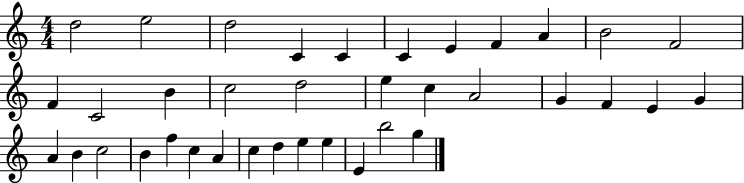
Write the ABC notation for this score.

X:1
T:
M:4/4
L:1/8
K:C
d4 e4 | d4 C2 C2 | C2 E2 F2 A2 | B4 F4 |
F2 C4 B2 | c4 d4 | e2 c2 A4 | G2 F2 E2 G2 |
A2 B2 c4 | B2 f2 c2 A2 | c2 d2 e2 e2 | E2 b4 g2 |]